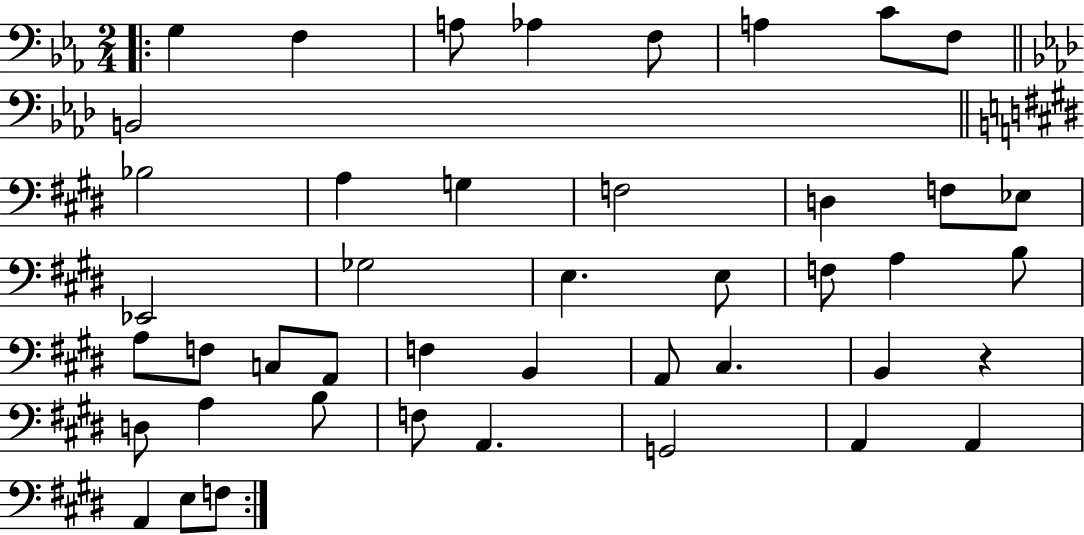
{
  \clef bass
  \numericTimeSignature
  \time 2/4
  \key ees \major
  \repeat volta 2 { \bar ".|:" g4 f4 | a8 aes4 f8 | a4 c'8 f8 | \bar "||" \break \key f \minor b,2 | \bar "||" \break \key e \major bes2 | a4 g4 | f2 | d4 f8 ees8 | \break ees,2 | ges2 | e4. e8 | f8 a4 b8 | \break a8 f8 c8 a,8 | f4 b,4 | a,8 cis4. | b,4 r4 | \break d8 a4 b8 | f8 a,4. | g,2 | a,4 a,4 | \break a,4 e8 f8 | }
}